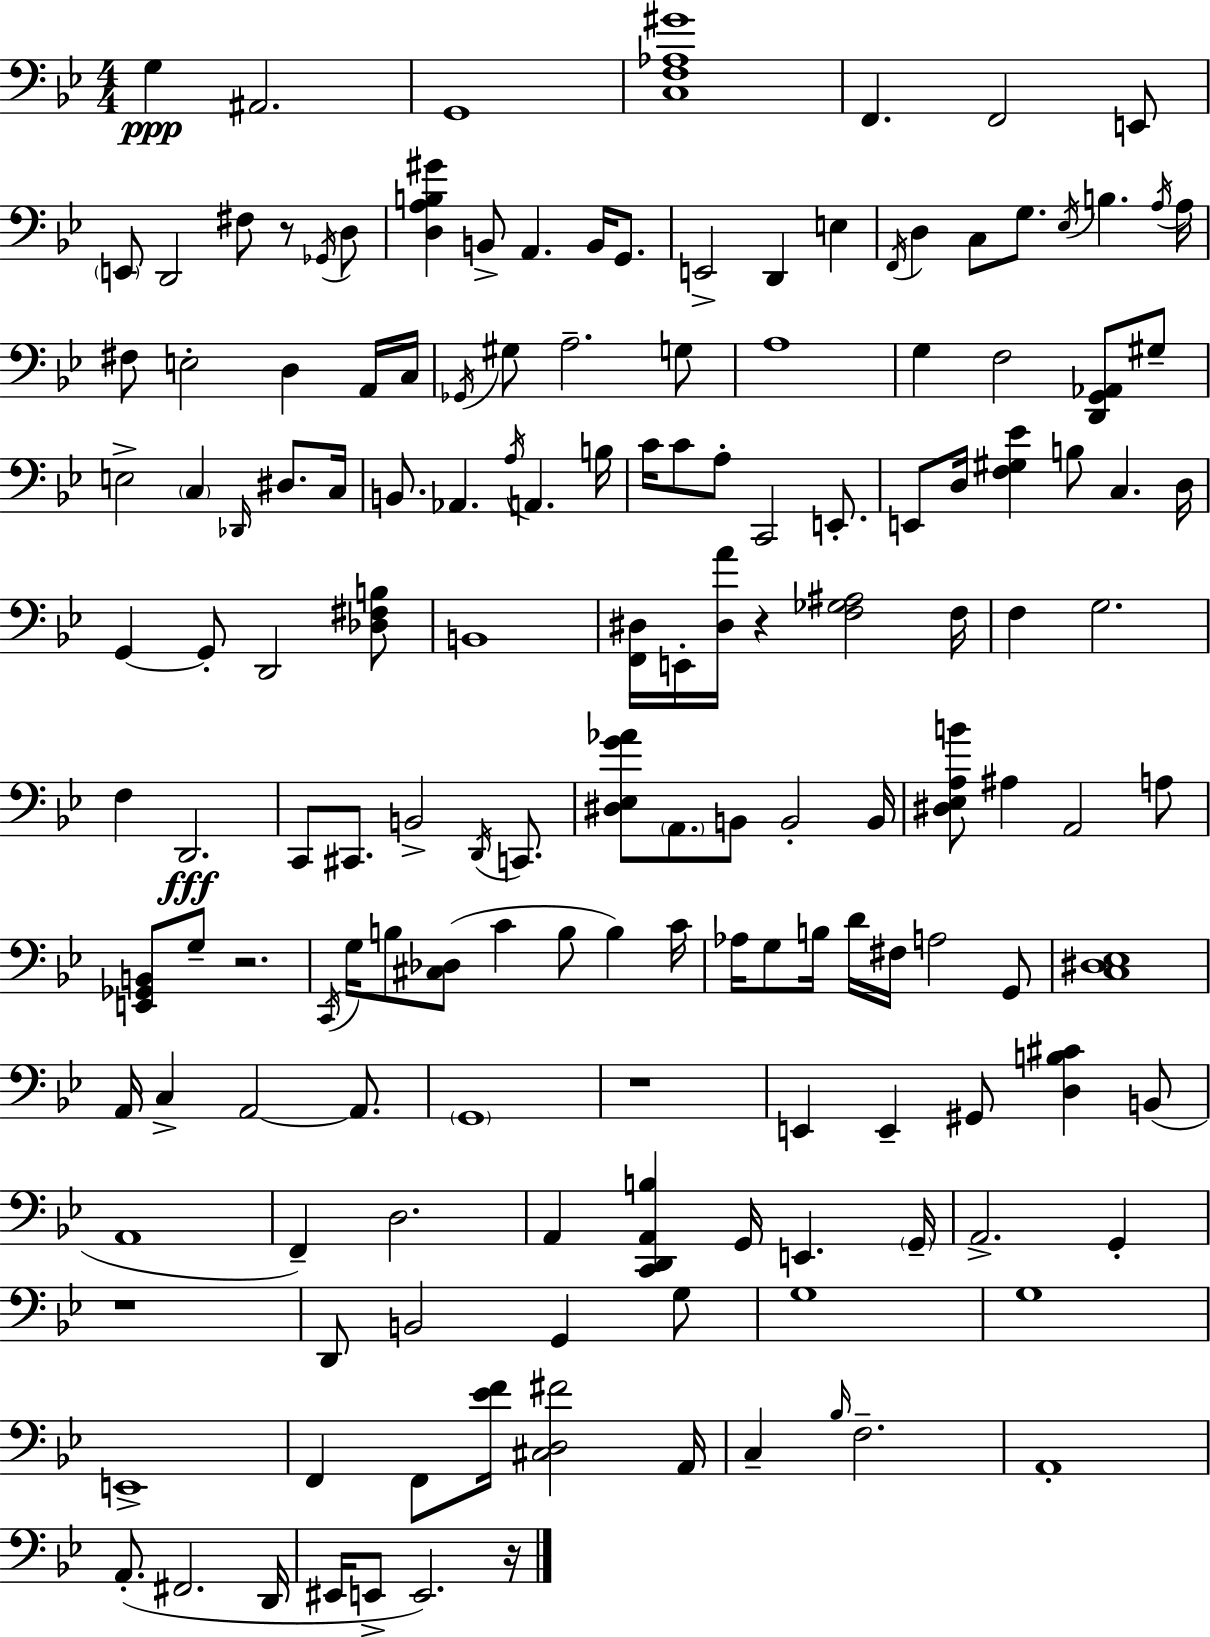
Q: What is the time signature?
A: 4/4